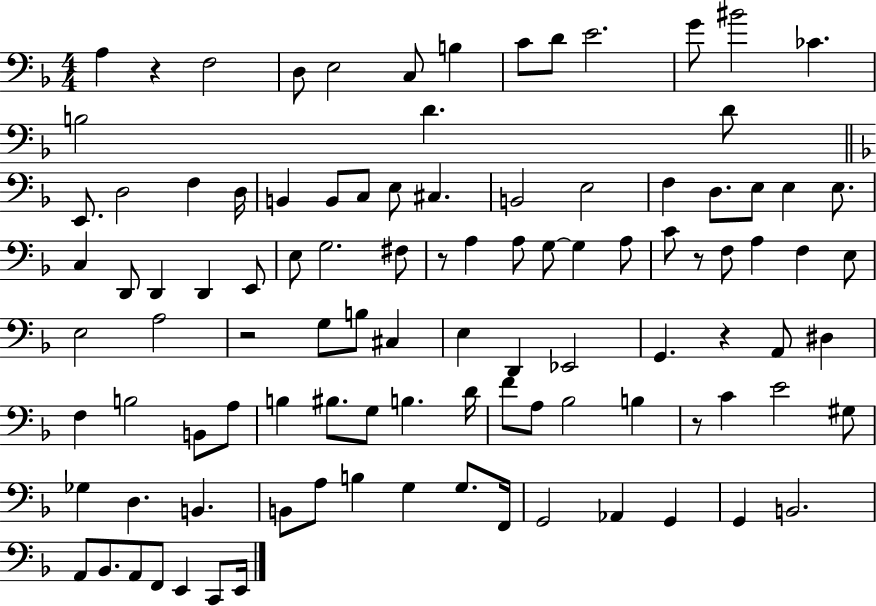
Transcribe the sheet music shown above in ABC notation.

X:1
T:
M:4/4
L:1/8
K:F clef=bass
A,2 z2 F,4 | D, E,4 C, =B,2 | C D E6 | G ^B4 _C3 |
=B,4 D3 D ||
K:F clef=bass
E,,3/2 D,4 F,2 D,/2 | =B,,2 =B,, C, E, ^C,3 | =B,,4 E,4 | F,2 D,3/2 E, E,2 E,3/2 |
C,2 D,, D,,2 D,,2 E,, | E, G,6 ^F, | z A,2 A, G,- G,2 A, | C z F, A,2 F,2 E, |
E,4 A,4 | z4 G, =B, ^C,2 | E,2 D,,2 _E,,4 | G,,3 z2 A,, ^D,2 |
F,2 =B,4 =B,, A, | =B,2 ^B,3/2 G, =B,3 D/2 | F A, B,4 =B,2 | z C2 E4 ^G, |
_G,2 D,3 =B,,3 | =B,, A, =B,2 G,2 G,3/2 F,,/2 | G,,4 _A,,2 G,,2 | G,,2 =B,,6 |
A,, B,,3/2 A,, F,, E,,2 C,, E,,/2 |]